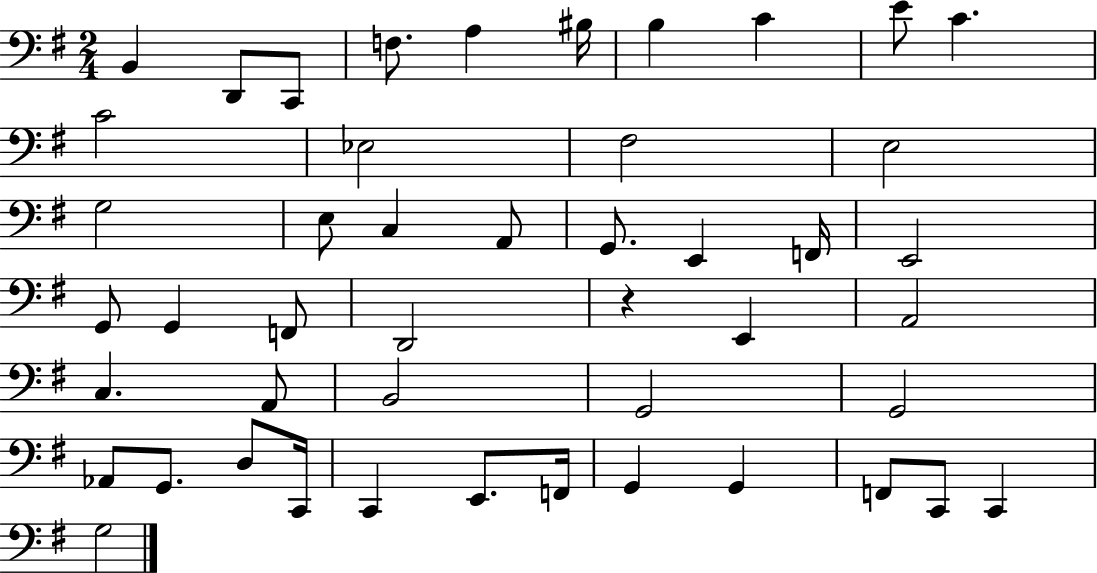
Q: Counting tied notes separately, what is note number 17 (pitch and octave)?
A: C3